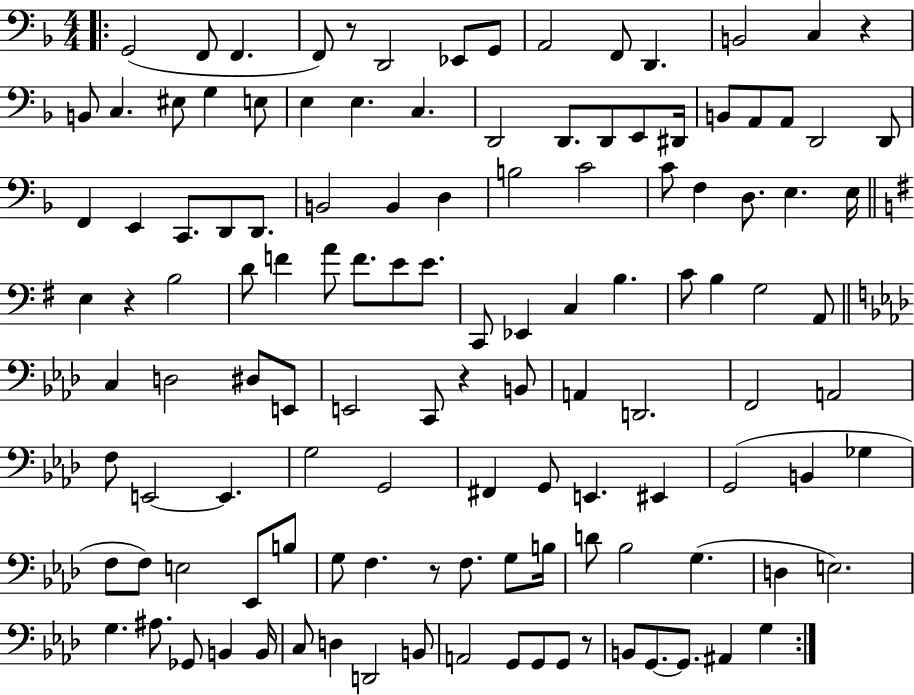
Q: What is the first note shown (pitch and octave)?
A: G2